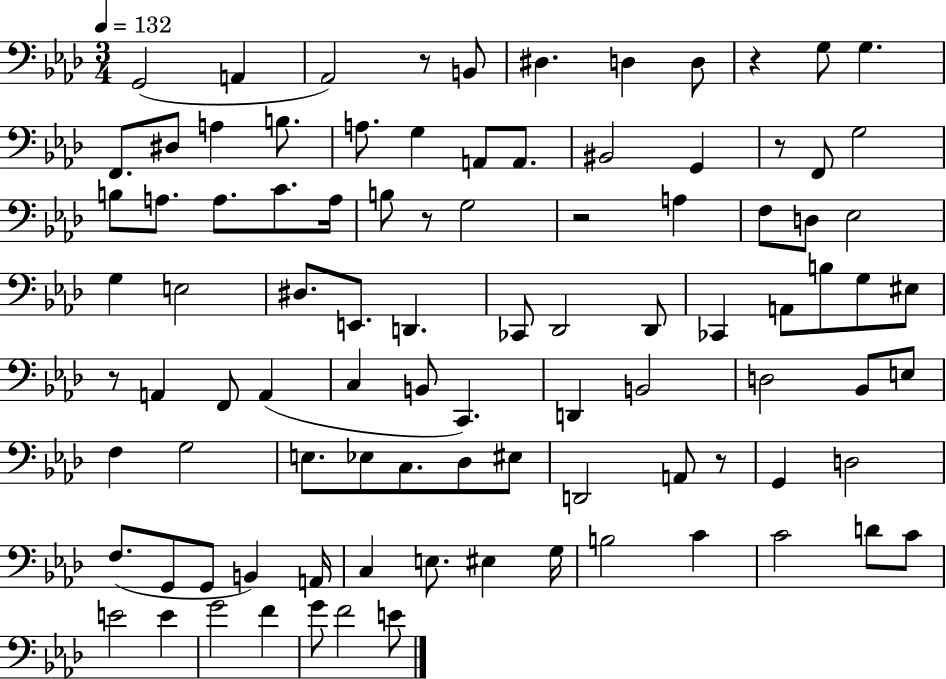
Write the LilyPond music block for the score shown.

{
  \clef bass
  \numericTimeSignature
  \time 3/4
  \key aes \major
  \tempo 4 = 132
  g,2( a,4 | aes,2) r8 b,8 | dis4. d4 d8 | r4 g8 g4. | \break f,8. dis8 a4 b8. | a8. g4 a,8 a,8. | bis,2 g,4 | r8 f,8 g2 | \break b8 a8. a8. c'8. a16 | b8 r8 g2 | r2 a4 | f8 d8 ees2 | \break g4 e2 | dis8. e,8. d,4. | ces,8 des,2 des,8 | ces,4 a,8 b8 g8 eis8 | \break r8 a,4 f,8 a,4( | c4 b,8 c,4.) | d,4 b,2 | d2 bes,8 e8 | \break f4 g2 | e8. ees8 c8. des8 eis8 | d,2 a,8 r8 | g,4 d2 | \break f8.( g,8 g,8 b,4) a,16 | c4 e8. eis4 g16 | b2 c'4 | c'2 d'8 c'8 | \break e'2 e'4 | g'2 f'4 | g'8 f'2 e'8 | \bar "|."
}